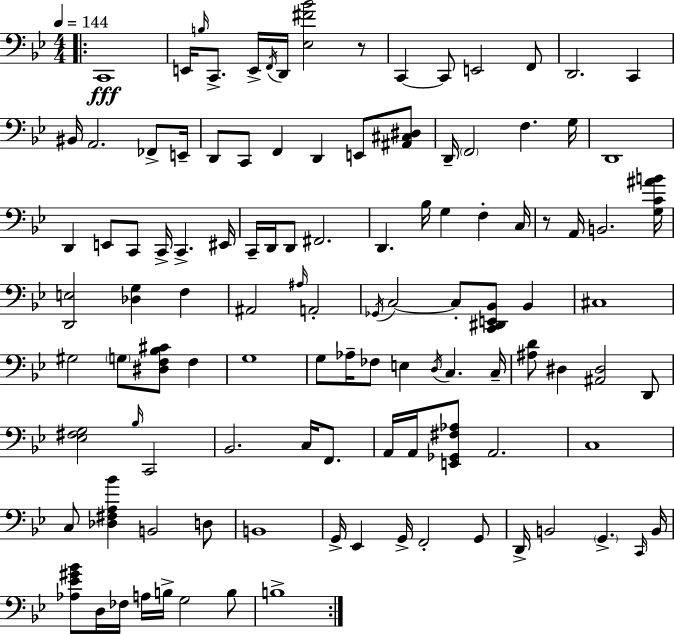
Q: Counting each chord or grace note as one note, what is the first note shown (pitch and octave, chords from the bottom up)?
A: C2